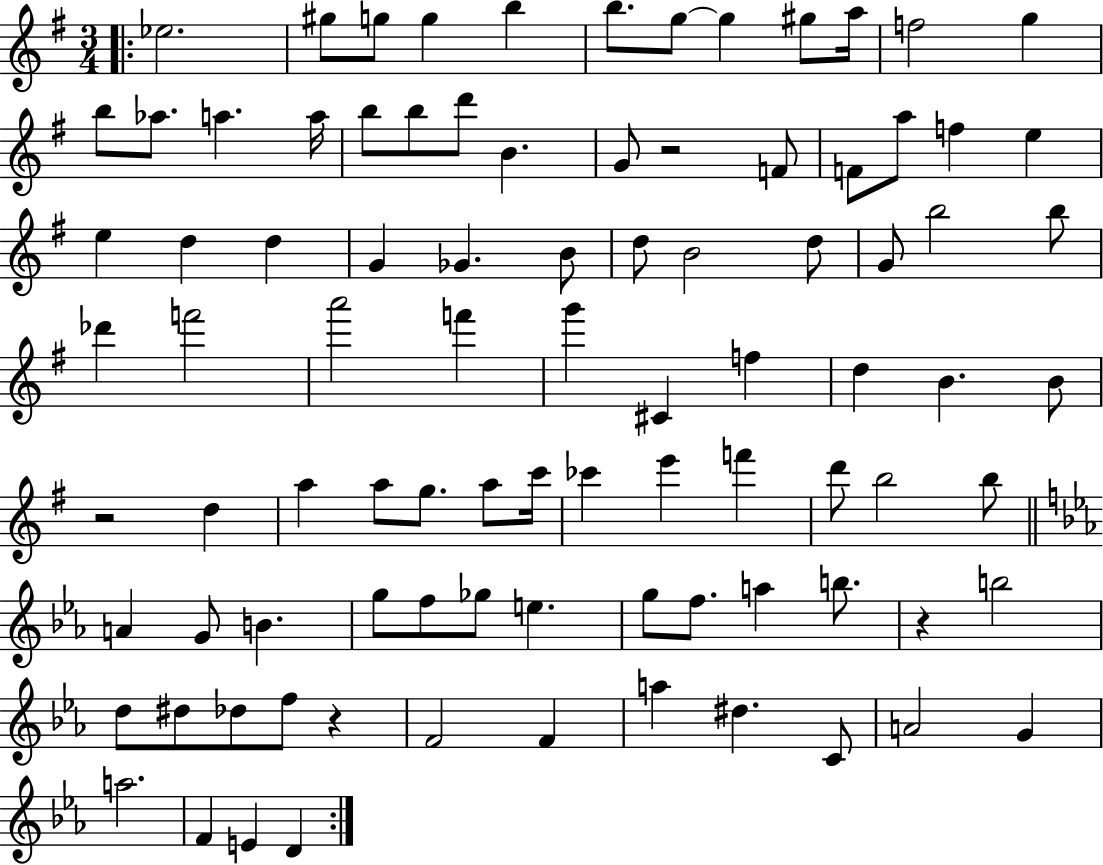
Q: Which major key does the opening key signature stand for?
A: G major